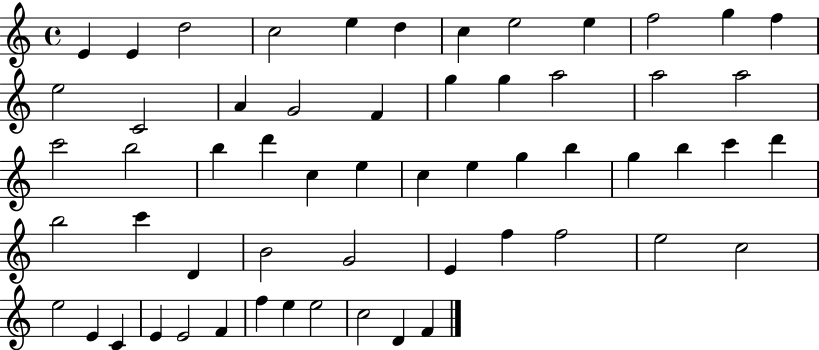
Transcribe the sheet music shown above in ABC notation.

X:1
T:
M:C
L:1/8
K:C
E2 E2 d4 | c4 e2 d2 | c2 e4 e2 | f4 g2 f2 |
e4 C4 | A2 G4 F2 | g2 g2 a4 | a4 a4 |
c'4 b4 | b2 d'2 c2 e2 | c2 e2 g2 b2 | g2 b2 c'2 d'2 |
b4 c'2 D2 | B4 G4 | E2 f2 f4 | e4 c4 |
e4 E2 C2 | E2 E4 F2 | f2 e2 e4 | c4 D2 F2 |]